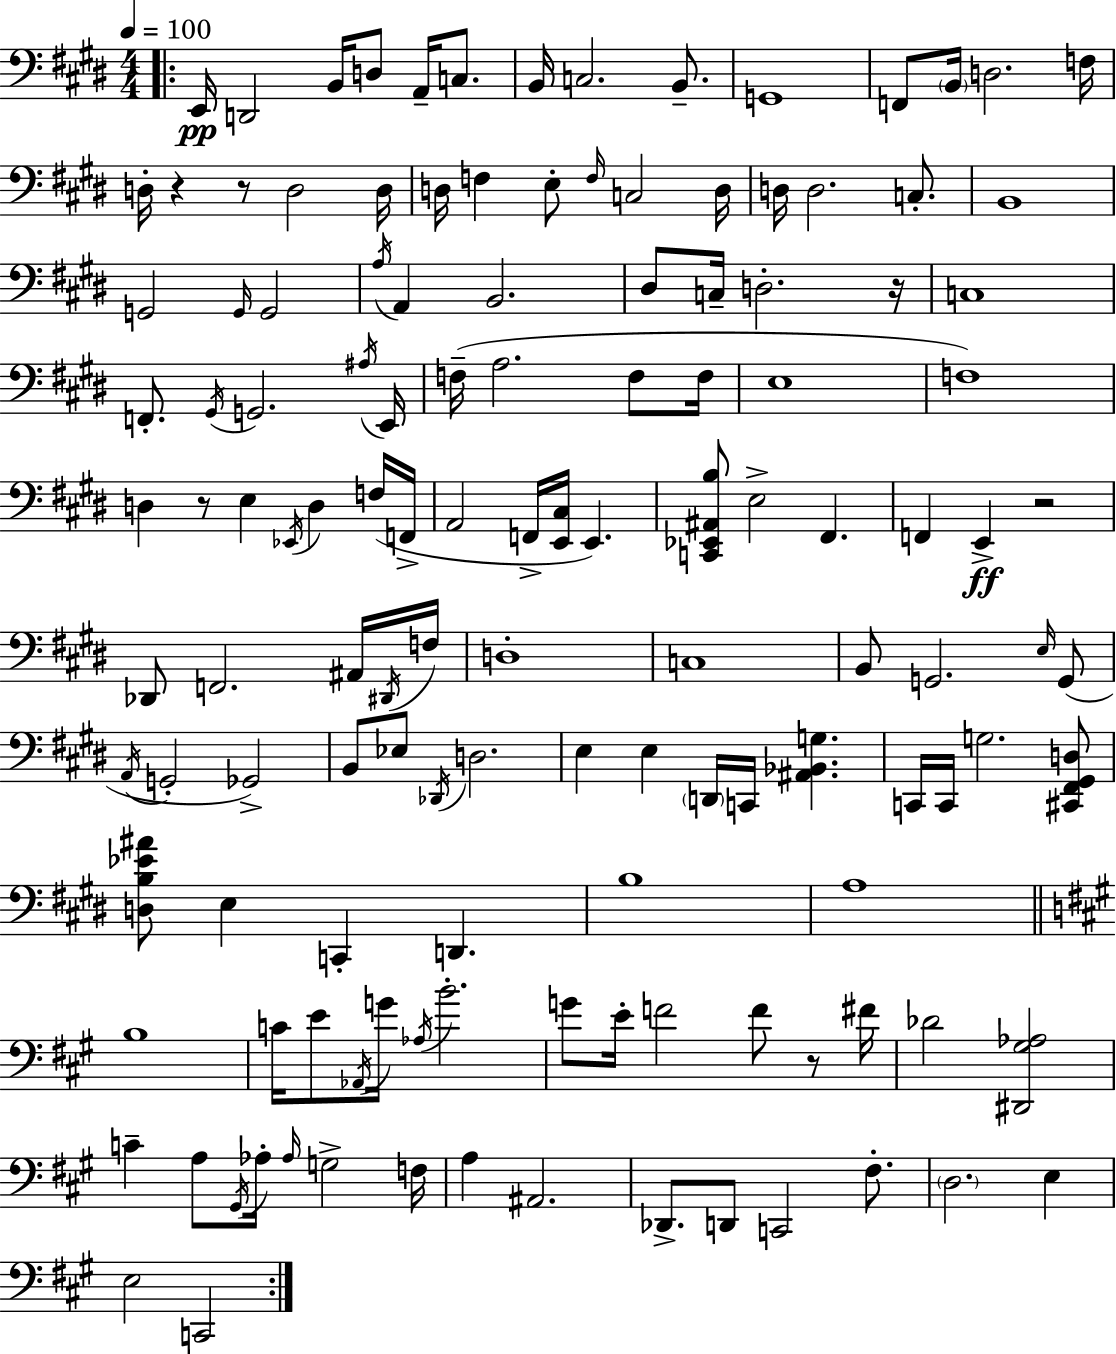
E2/s D2/h B2/s D3/e A2/s C3/e. B2/s C3/h. B2/e. G2/w F2/e B2/s D3/h. F3/s D3/s R/q R/e D3/h D3/s D3/s F3/q E3/e {F3/s} C3/h D3/s D3/s D3/h. C3/e. B2/w G2/h {G2/s} G2/h {A3/s} A2/q B2/h. D#3/e C3/s D3/h. R/s C3/w F2/e. {G#2/s} G2/h. {A#3/s} E2/s F3/s A3/h. F3/e F3/s E3/w F3/w D3/q R/e E3/q {Eb2/s} D3/q F3/s F2/s A2/h F2/s [E2,C#3]/s E2/q. [C2,Eb2,A#2,B3]/e E3/h F#2/q. F2/q E2/q R/h Db2/e F2/h. A#2/s {D#2/s} F3/s D3/w C3/w B2/e G2/h. {E3/s} G2/e {A2/s} G2/h Gb2/h B2/e Eb3/e {Db2/s} D3/h. E3/q E3/q D2/s C2/s [A#2,Bb2,G3]/q. C2/s C2/s G3/h. [C#2,F#2,G#2,D3]/e [D3,B3,Eb4,A#4]/e E3/q C2/q D2/q. B3/w A3/w B3/w C4/s E4/e {Ab2/s} G4/s {Ab3/s} B4/h. G4/e E4/s F4/h F4/e R/e F#4/s Db4/h [D#2,G#3,Ab3]/h C4/q A3/e {G#2/s} Ab3/s {Ab3/s} G3/h F3/s A3/q A#2/h. Db2/e. D2/e C2/h F#3/e. D3/h. E3/q E3/h C2/h